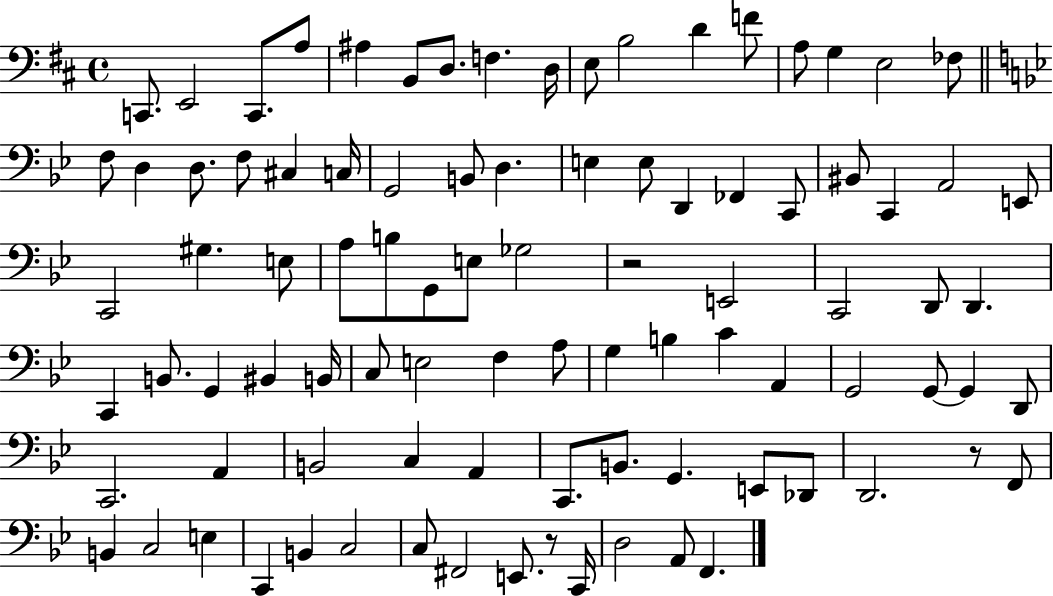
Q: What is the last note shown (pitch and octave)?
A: F2